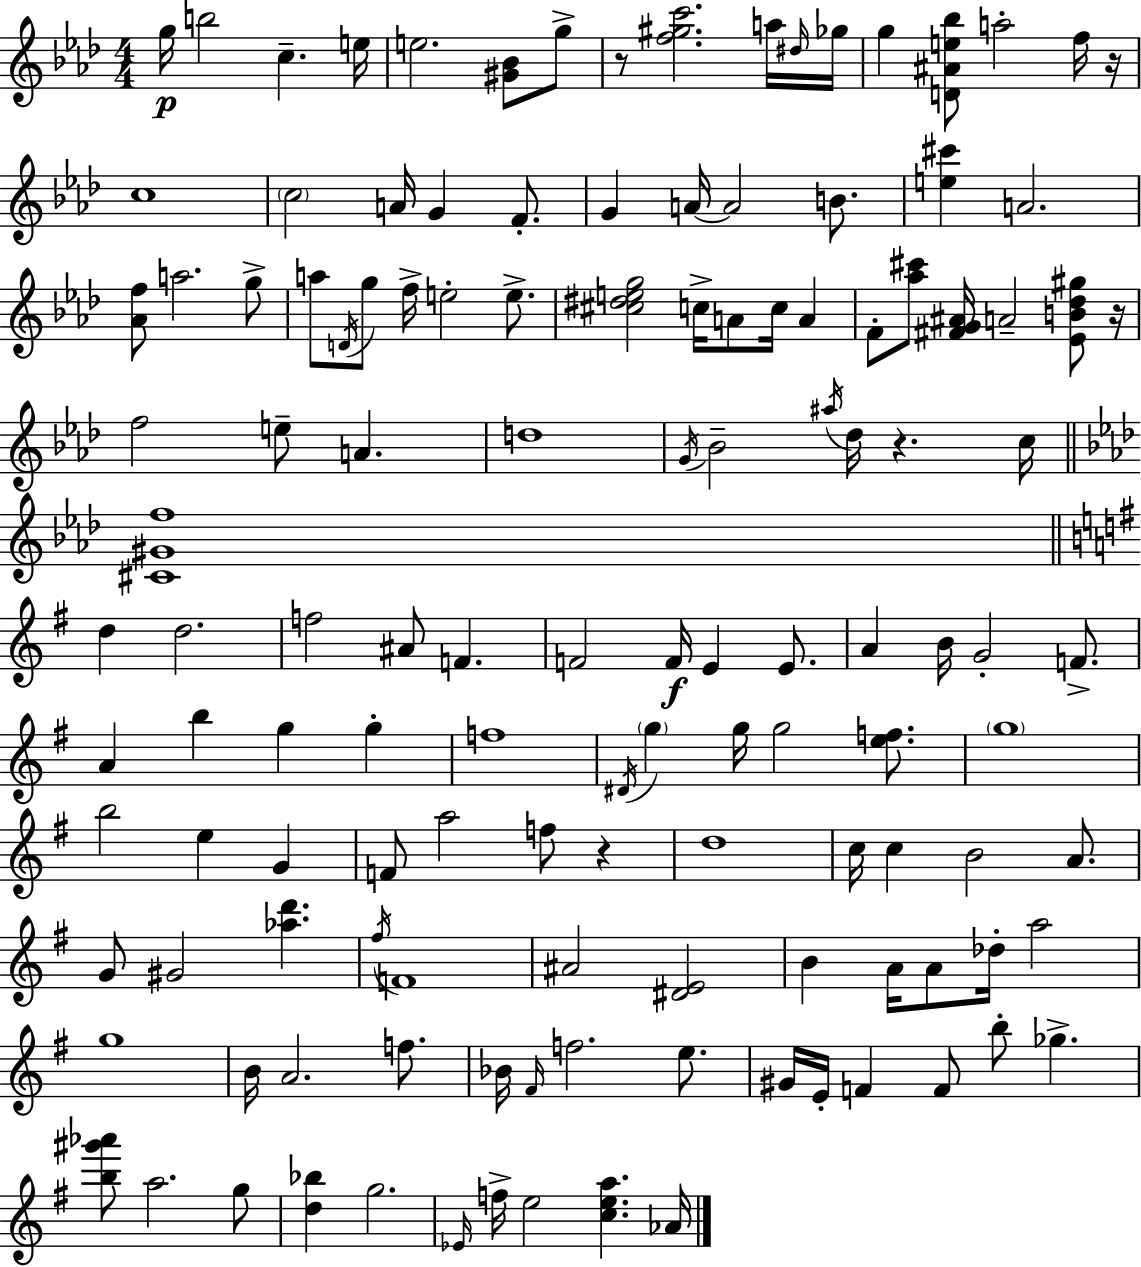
G5/s B5/h C5/q. E5/s E5/h. [G#4,Bb4]/e G5/e R/e [F5,G#5,C6]/h. A5/s {D#5/s} Gb5/s G5/q [D4,A#4,E5,Bb5]/e A5/h F5/s R/s C5/w C5/h A4/s G4/q F4/e. G4/q A4/s A4/h B4/e. [E5,C#6]/q A4/h. [Ab4,F5]/e A5/h. G5/e A5/e {D4/s} G5/e F5/s E5/h E5/e. [C#5,D#5,E5,G5]/h C5/s A4/e C5/s A4/q F4/e [Ab5,C#6]/e [F#4,G4,A#4]/s A4/h [Eb4,B4,Db5,G#5]/e R/s F5/h E5/e A4/q. D5/w {G4/s} Bb4/h {A#5/s} Db5/s R/q. C5/s [C#4,G#4,F5]/w D5/q D5/h. F5/h A#4/e F4/q. F4/h F4/s E4/q E4/e. A4/q B4/s G4/h F4/e. A4/q B5/q G5/q G5/q F5/w {D#4/s} G5/q G5/s G5/h [E5,F5]/e. G5/w B5/h E5/q G4/q F4/e A5/h F5/e R/q D5/w C5/s C5/q B4/h A4/e. G4/e G#4/h [Ab5,D6]/q. {F#5/s} F4/w A#4/h [D#4,E4]/h B4/q A4/s A4/e Db5/s A5/h G5/w B4/s A4/h. F5/e. Bb4/s {F#4/s} F5/h. E5/e. G#4/s E4/s F4/q F4/e B5/e Gb5/q. [B5,G#6,Ab6]/e A5/h. G5/e [D5,Bb5]/q G5/h. {Eb4/s} F5/s E5/h [C5,E5,A5]/q. Ab4/s